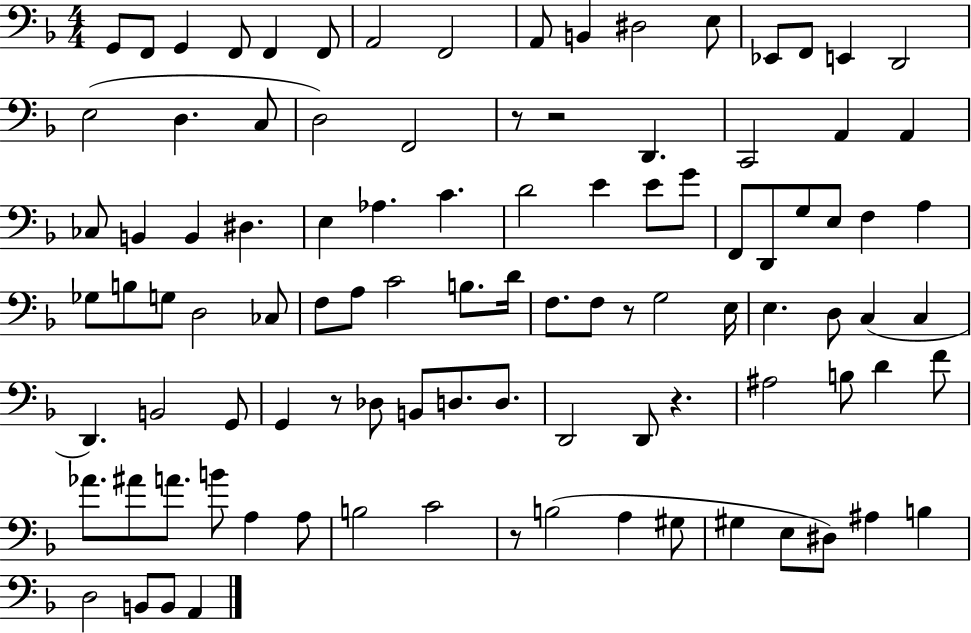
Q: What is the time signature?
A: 4/4